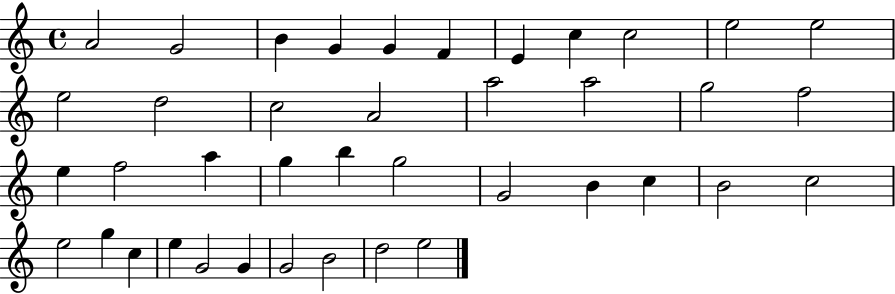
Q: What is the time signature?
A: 4/4